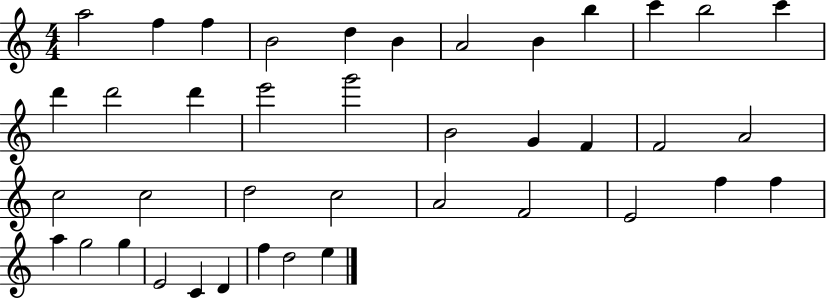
X:1
T:
M:4/4
L:1/8
K:C
a4 f2 f2 | B4 d2 B2 | A4 B2 b2 | c'2 b4 c'2 |
d'2 d'4 d'2 | e'4 g'4 | B4 G2 F2 | F4 A4 |
c4 c4 | d4 c4 | A4 F4 | E4 f2 f2 |
a2 g4 g2 | E4 C2 D2 | f2 d4 e2 |]